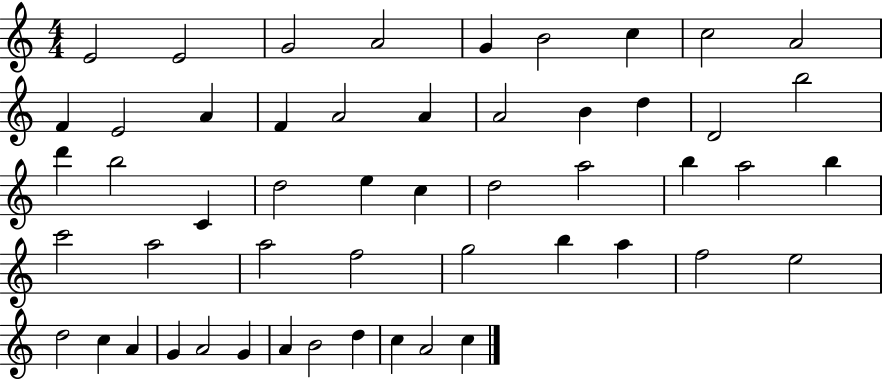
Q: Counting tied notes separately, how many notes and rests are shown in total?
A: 52